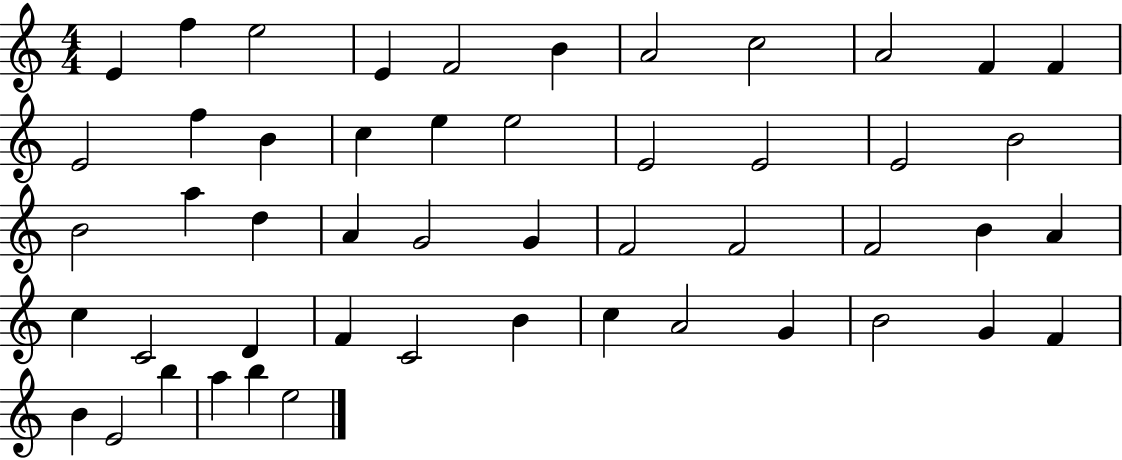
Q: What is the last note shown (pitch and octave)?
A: E5